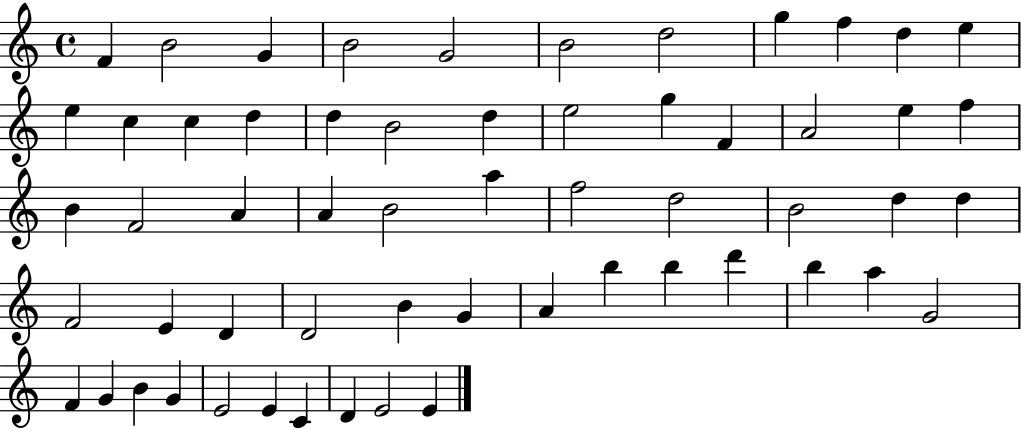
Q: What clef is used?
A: treble